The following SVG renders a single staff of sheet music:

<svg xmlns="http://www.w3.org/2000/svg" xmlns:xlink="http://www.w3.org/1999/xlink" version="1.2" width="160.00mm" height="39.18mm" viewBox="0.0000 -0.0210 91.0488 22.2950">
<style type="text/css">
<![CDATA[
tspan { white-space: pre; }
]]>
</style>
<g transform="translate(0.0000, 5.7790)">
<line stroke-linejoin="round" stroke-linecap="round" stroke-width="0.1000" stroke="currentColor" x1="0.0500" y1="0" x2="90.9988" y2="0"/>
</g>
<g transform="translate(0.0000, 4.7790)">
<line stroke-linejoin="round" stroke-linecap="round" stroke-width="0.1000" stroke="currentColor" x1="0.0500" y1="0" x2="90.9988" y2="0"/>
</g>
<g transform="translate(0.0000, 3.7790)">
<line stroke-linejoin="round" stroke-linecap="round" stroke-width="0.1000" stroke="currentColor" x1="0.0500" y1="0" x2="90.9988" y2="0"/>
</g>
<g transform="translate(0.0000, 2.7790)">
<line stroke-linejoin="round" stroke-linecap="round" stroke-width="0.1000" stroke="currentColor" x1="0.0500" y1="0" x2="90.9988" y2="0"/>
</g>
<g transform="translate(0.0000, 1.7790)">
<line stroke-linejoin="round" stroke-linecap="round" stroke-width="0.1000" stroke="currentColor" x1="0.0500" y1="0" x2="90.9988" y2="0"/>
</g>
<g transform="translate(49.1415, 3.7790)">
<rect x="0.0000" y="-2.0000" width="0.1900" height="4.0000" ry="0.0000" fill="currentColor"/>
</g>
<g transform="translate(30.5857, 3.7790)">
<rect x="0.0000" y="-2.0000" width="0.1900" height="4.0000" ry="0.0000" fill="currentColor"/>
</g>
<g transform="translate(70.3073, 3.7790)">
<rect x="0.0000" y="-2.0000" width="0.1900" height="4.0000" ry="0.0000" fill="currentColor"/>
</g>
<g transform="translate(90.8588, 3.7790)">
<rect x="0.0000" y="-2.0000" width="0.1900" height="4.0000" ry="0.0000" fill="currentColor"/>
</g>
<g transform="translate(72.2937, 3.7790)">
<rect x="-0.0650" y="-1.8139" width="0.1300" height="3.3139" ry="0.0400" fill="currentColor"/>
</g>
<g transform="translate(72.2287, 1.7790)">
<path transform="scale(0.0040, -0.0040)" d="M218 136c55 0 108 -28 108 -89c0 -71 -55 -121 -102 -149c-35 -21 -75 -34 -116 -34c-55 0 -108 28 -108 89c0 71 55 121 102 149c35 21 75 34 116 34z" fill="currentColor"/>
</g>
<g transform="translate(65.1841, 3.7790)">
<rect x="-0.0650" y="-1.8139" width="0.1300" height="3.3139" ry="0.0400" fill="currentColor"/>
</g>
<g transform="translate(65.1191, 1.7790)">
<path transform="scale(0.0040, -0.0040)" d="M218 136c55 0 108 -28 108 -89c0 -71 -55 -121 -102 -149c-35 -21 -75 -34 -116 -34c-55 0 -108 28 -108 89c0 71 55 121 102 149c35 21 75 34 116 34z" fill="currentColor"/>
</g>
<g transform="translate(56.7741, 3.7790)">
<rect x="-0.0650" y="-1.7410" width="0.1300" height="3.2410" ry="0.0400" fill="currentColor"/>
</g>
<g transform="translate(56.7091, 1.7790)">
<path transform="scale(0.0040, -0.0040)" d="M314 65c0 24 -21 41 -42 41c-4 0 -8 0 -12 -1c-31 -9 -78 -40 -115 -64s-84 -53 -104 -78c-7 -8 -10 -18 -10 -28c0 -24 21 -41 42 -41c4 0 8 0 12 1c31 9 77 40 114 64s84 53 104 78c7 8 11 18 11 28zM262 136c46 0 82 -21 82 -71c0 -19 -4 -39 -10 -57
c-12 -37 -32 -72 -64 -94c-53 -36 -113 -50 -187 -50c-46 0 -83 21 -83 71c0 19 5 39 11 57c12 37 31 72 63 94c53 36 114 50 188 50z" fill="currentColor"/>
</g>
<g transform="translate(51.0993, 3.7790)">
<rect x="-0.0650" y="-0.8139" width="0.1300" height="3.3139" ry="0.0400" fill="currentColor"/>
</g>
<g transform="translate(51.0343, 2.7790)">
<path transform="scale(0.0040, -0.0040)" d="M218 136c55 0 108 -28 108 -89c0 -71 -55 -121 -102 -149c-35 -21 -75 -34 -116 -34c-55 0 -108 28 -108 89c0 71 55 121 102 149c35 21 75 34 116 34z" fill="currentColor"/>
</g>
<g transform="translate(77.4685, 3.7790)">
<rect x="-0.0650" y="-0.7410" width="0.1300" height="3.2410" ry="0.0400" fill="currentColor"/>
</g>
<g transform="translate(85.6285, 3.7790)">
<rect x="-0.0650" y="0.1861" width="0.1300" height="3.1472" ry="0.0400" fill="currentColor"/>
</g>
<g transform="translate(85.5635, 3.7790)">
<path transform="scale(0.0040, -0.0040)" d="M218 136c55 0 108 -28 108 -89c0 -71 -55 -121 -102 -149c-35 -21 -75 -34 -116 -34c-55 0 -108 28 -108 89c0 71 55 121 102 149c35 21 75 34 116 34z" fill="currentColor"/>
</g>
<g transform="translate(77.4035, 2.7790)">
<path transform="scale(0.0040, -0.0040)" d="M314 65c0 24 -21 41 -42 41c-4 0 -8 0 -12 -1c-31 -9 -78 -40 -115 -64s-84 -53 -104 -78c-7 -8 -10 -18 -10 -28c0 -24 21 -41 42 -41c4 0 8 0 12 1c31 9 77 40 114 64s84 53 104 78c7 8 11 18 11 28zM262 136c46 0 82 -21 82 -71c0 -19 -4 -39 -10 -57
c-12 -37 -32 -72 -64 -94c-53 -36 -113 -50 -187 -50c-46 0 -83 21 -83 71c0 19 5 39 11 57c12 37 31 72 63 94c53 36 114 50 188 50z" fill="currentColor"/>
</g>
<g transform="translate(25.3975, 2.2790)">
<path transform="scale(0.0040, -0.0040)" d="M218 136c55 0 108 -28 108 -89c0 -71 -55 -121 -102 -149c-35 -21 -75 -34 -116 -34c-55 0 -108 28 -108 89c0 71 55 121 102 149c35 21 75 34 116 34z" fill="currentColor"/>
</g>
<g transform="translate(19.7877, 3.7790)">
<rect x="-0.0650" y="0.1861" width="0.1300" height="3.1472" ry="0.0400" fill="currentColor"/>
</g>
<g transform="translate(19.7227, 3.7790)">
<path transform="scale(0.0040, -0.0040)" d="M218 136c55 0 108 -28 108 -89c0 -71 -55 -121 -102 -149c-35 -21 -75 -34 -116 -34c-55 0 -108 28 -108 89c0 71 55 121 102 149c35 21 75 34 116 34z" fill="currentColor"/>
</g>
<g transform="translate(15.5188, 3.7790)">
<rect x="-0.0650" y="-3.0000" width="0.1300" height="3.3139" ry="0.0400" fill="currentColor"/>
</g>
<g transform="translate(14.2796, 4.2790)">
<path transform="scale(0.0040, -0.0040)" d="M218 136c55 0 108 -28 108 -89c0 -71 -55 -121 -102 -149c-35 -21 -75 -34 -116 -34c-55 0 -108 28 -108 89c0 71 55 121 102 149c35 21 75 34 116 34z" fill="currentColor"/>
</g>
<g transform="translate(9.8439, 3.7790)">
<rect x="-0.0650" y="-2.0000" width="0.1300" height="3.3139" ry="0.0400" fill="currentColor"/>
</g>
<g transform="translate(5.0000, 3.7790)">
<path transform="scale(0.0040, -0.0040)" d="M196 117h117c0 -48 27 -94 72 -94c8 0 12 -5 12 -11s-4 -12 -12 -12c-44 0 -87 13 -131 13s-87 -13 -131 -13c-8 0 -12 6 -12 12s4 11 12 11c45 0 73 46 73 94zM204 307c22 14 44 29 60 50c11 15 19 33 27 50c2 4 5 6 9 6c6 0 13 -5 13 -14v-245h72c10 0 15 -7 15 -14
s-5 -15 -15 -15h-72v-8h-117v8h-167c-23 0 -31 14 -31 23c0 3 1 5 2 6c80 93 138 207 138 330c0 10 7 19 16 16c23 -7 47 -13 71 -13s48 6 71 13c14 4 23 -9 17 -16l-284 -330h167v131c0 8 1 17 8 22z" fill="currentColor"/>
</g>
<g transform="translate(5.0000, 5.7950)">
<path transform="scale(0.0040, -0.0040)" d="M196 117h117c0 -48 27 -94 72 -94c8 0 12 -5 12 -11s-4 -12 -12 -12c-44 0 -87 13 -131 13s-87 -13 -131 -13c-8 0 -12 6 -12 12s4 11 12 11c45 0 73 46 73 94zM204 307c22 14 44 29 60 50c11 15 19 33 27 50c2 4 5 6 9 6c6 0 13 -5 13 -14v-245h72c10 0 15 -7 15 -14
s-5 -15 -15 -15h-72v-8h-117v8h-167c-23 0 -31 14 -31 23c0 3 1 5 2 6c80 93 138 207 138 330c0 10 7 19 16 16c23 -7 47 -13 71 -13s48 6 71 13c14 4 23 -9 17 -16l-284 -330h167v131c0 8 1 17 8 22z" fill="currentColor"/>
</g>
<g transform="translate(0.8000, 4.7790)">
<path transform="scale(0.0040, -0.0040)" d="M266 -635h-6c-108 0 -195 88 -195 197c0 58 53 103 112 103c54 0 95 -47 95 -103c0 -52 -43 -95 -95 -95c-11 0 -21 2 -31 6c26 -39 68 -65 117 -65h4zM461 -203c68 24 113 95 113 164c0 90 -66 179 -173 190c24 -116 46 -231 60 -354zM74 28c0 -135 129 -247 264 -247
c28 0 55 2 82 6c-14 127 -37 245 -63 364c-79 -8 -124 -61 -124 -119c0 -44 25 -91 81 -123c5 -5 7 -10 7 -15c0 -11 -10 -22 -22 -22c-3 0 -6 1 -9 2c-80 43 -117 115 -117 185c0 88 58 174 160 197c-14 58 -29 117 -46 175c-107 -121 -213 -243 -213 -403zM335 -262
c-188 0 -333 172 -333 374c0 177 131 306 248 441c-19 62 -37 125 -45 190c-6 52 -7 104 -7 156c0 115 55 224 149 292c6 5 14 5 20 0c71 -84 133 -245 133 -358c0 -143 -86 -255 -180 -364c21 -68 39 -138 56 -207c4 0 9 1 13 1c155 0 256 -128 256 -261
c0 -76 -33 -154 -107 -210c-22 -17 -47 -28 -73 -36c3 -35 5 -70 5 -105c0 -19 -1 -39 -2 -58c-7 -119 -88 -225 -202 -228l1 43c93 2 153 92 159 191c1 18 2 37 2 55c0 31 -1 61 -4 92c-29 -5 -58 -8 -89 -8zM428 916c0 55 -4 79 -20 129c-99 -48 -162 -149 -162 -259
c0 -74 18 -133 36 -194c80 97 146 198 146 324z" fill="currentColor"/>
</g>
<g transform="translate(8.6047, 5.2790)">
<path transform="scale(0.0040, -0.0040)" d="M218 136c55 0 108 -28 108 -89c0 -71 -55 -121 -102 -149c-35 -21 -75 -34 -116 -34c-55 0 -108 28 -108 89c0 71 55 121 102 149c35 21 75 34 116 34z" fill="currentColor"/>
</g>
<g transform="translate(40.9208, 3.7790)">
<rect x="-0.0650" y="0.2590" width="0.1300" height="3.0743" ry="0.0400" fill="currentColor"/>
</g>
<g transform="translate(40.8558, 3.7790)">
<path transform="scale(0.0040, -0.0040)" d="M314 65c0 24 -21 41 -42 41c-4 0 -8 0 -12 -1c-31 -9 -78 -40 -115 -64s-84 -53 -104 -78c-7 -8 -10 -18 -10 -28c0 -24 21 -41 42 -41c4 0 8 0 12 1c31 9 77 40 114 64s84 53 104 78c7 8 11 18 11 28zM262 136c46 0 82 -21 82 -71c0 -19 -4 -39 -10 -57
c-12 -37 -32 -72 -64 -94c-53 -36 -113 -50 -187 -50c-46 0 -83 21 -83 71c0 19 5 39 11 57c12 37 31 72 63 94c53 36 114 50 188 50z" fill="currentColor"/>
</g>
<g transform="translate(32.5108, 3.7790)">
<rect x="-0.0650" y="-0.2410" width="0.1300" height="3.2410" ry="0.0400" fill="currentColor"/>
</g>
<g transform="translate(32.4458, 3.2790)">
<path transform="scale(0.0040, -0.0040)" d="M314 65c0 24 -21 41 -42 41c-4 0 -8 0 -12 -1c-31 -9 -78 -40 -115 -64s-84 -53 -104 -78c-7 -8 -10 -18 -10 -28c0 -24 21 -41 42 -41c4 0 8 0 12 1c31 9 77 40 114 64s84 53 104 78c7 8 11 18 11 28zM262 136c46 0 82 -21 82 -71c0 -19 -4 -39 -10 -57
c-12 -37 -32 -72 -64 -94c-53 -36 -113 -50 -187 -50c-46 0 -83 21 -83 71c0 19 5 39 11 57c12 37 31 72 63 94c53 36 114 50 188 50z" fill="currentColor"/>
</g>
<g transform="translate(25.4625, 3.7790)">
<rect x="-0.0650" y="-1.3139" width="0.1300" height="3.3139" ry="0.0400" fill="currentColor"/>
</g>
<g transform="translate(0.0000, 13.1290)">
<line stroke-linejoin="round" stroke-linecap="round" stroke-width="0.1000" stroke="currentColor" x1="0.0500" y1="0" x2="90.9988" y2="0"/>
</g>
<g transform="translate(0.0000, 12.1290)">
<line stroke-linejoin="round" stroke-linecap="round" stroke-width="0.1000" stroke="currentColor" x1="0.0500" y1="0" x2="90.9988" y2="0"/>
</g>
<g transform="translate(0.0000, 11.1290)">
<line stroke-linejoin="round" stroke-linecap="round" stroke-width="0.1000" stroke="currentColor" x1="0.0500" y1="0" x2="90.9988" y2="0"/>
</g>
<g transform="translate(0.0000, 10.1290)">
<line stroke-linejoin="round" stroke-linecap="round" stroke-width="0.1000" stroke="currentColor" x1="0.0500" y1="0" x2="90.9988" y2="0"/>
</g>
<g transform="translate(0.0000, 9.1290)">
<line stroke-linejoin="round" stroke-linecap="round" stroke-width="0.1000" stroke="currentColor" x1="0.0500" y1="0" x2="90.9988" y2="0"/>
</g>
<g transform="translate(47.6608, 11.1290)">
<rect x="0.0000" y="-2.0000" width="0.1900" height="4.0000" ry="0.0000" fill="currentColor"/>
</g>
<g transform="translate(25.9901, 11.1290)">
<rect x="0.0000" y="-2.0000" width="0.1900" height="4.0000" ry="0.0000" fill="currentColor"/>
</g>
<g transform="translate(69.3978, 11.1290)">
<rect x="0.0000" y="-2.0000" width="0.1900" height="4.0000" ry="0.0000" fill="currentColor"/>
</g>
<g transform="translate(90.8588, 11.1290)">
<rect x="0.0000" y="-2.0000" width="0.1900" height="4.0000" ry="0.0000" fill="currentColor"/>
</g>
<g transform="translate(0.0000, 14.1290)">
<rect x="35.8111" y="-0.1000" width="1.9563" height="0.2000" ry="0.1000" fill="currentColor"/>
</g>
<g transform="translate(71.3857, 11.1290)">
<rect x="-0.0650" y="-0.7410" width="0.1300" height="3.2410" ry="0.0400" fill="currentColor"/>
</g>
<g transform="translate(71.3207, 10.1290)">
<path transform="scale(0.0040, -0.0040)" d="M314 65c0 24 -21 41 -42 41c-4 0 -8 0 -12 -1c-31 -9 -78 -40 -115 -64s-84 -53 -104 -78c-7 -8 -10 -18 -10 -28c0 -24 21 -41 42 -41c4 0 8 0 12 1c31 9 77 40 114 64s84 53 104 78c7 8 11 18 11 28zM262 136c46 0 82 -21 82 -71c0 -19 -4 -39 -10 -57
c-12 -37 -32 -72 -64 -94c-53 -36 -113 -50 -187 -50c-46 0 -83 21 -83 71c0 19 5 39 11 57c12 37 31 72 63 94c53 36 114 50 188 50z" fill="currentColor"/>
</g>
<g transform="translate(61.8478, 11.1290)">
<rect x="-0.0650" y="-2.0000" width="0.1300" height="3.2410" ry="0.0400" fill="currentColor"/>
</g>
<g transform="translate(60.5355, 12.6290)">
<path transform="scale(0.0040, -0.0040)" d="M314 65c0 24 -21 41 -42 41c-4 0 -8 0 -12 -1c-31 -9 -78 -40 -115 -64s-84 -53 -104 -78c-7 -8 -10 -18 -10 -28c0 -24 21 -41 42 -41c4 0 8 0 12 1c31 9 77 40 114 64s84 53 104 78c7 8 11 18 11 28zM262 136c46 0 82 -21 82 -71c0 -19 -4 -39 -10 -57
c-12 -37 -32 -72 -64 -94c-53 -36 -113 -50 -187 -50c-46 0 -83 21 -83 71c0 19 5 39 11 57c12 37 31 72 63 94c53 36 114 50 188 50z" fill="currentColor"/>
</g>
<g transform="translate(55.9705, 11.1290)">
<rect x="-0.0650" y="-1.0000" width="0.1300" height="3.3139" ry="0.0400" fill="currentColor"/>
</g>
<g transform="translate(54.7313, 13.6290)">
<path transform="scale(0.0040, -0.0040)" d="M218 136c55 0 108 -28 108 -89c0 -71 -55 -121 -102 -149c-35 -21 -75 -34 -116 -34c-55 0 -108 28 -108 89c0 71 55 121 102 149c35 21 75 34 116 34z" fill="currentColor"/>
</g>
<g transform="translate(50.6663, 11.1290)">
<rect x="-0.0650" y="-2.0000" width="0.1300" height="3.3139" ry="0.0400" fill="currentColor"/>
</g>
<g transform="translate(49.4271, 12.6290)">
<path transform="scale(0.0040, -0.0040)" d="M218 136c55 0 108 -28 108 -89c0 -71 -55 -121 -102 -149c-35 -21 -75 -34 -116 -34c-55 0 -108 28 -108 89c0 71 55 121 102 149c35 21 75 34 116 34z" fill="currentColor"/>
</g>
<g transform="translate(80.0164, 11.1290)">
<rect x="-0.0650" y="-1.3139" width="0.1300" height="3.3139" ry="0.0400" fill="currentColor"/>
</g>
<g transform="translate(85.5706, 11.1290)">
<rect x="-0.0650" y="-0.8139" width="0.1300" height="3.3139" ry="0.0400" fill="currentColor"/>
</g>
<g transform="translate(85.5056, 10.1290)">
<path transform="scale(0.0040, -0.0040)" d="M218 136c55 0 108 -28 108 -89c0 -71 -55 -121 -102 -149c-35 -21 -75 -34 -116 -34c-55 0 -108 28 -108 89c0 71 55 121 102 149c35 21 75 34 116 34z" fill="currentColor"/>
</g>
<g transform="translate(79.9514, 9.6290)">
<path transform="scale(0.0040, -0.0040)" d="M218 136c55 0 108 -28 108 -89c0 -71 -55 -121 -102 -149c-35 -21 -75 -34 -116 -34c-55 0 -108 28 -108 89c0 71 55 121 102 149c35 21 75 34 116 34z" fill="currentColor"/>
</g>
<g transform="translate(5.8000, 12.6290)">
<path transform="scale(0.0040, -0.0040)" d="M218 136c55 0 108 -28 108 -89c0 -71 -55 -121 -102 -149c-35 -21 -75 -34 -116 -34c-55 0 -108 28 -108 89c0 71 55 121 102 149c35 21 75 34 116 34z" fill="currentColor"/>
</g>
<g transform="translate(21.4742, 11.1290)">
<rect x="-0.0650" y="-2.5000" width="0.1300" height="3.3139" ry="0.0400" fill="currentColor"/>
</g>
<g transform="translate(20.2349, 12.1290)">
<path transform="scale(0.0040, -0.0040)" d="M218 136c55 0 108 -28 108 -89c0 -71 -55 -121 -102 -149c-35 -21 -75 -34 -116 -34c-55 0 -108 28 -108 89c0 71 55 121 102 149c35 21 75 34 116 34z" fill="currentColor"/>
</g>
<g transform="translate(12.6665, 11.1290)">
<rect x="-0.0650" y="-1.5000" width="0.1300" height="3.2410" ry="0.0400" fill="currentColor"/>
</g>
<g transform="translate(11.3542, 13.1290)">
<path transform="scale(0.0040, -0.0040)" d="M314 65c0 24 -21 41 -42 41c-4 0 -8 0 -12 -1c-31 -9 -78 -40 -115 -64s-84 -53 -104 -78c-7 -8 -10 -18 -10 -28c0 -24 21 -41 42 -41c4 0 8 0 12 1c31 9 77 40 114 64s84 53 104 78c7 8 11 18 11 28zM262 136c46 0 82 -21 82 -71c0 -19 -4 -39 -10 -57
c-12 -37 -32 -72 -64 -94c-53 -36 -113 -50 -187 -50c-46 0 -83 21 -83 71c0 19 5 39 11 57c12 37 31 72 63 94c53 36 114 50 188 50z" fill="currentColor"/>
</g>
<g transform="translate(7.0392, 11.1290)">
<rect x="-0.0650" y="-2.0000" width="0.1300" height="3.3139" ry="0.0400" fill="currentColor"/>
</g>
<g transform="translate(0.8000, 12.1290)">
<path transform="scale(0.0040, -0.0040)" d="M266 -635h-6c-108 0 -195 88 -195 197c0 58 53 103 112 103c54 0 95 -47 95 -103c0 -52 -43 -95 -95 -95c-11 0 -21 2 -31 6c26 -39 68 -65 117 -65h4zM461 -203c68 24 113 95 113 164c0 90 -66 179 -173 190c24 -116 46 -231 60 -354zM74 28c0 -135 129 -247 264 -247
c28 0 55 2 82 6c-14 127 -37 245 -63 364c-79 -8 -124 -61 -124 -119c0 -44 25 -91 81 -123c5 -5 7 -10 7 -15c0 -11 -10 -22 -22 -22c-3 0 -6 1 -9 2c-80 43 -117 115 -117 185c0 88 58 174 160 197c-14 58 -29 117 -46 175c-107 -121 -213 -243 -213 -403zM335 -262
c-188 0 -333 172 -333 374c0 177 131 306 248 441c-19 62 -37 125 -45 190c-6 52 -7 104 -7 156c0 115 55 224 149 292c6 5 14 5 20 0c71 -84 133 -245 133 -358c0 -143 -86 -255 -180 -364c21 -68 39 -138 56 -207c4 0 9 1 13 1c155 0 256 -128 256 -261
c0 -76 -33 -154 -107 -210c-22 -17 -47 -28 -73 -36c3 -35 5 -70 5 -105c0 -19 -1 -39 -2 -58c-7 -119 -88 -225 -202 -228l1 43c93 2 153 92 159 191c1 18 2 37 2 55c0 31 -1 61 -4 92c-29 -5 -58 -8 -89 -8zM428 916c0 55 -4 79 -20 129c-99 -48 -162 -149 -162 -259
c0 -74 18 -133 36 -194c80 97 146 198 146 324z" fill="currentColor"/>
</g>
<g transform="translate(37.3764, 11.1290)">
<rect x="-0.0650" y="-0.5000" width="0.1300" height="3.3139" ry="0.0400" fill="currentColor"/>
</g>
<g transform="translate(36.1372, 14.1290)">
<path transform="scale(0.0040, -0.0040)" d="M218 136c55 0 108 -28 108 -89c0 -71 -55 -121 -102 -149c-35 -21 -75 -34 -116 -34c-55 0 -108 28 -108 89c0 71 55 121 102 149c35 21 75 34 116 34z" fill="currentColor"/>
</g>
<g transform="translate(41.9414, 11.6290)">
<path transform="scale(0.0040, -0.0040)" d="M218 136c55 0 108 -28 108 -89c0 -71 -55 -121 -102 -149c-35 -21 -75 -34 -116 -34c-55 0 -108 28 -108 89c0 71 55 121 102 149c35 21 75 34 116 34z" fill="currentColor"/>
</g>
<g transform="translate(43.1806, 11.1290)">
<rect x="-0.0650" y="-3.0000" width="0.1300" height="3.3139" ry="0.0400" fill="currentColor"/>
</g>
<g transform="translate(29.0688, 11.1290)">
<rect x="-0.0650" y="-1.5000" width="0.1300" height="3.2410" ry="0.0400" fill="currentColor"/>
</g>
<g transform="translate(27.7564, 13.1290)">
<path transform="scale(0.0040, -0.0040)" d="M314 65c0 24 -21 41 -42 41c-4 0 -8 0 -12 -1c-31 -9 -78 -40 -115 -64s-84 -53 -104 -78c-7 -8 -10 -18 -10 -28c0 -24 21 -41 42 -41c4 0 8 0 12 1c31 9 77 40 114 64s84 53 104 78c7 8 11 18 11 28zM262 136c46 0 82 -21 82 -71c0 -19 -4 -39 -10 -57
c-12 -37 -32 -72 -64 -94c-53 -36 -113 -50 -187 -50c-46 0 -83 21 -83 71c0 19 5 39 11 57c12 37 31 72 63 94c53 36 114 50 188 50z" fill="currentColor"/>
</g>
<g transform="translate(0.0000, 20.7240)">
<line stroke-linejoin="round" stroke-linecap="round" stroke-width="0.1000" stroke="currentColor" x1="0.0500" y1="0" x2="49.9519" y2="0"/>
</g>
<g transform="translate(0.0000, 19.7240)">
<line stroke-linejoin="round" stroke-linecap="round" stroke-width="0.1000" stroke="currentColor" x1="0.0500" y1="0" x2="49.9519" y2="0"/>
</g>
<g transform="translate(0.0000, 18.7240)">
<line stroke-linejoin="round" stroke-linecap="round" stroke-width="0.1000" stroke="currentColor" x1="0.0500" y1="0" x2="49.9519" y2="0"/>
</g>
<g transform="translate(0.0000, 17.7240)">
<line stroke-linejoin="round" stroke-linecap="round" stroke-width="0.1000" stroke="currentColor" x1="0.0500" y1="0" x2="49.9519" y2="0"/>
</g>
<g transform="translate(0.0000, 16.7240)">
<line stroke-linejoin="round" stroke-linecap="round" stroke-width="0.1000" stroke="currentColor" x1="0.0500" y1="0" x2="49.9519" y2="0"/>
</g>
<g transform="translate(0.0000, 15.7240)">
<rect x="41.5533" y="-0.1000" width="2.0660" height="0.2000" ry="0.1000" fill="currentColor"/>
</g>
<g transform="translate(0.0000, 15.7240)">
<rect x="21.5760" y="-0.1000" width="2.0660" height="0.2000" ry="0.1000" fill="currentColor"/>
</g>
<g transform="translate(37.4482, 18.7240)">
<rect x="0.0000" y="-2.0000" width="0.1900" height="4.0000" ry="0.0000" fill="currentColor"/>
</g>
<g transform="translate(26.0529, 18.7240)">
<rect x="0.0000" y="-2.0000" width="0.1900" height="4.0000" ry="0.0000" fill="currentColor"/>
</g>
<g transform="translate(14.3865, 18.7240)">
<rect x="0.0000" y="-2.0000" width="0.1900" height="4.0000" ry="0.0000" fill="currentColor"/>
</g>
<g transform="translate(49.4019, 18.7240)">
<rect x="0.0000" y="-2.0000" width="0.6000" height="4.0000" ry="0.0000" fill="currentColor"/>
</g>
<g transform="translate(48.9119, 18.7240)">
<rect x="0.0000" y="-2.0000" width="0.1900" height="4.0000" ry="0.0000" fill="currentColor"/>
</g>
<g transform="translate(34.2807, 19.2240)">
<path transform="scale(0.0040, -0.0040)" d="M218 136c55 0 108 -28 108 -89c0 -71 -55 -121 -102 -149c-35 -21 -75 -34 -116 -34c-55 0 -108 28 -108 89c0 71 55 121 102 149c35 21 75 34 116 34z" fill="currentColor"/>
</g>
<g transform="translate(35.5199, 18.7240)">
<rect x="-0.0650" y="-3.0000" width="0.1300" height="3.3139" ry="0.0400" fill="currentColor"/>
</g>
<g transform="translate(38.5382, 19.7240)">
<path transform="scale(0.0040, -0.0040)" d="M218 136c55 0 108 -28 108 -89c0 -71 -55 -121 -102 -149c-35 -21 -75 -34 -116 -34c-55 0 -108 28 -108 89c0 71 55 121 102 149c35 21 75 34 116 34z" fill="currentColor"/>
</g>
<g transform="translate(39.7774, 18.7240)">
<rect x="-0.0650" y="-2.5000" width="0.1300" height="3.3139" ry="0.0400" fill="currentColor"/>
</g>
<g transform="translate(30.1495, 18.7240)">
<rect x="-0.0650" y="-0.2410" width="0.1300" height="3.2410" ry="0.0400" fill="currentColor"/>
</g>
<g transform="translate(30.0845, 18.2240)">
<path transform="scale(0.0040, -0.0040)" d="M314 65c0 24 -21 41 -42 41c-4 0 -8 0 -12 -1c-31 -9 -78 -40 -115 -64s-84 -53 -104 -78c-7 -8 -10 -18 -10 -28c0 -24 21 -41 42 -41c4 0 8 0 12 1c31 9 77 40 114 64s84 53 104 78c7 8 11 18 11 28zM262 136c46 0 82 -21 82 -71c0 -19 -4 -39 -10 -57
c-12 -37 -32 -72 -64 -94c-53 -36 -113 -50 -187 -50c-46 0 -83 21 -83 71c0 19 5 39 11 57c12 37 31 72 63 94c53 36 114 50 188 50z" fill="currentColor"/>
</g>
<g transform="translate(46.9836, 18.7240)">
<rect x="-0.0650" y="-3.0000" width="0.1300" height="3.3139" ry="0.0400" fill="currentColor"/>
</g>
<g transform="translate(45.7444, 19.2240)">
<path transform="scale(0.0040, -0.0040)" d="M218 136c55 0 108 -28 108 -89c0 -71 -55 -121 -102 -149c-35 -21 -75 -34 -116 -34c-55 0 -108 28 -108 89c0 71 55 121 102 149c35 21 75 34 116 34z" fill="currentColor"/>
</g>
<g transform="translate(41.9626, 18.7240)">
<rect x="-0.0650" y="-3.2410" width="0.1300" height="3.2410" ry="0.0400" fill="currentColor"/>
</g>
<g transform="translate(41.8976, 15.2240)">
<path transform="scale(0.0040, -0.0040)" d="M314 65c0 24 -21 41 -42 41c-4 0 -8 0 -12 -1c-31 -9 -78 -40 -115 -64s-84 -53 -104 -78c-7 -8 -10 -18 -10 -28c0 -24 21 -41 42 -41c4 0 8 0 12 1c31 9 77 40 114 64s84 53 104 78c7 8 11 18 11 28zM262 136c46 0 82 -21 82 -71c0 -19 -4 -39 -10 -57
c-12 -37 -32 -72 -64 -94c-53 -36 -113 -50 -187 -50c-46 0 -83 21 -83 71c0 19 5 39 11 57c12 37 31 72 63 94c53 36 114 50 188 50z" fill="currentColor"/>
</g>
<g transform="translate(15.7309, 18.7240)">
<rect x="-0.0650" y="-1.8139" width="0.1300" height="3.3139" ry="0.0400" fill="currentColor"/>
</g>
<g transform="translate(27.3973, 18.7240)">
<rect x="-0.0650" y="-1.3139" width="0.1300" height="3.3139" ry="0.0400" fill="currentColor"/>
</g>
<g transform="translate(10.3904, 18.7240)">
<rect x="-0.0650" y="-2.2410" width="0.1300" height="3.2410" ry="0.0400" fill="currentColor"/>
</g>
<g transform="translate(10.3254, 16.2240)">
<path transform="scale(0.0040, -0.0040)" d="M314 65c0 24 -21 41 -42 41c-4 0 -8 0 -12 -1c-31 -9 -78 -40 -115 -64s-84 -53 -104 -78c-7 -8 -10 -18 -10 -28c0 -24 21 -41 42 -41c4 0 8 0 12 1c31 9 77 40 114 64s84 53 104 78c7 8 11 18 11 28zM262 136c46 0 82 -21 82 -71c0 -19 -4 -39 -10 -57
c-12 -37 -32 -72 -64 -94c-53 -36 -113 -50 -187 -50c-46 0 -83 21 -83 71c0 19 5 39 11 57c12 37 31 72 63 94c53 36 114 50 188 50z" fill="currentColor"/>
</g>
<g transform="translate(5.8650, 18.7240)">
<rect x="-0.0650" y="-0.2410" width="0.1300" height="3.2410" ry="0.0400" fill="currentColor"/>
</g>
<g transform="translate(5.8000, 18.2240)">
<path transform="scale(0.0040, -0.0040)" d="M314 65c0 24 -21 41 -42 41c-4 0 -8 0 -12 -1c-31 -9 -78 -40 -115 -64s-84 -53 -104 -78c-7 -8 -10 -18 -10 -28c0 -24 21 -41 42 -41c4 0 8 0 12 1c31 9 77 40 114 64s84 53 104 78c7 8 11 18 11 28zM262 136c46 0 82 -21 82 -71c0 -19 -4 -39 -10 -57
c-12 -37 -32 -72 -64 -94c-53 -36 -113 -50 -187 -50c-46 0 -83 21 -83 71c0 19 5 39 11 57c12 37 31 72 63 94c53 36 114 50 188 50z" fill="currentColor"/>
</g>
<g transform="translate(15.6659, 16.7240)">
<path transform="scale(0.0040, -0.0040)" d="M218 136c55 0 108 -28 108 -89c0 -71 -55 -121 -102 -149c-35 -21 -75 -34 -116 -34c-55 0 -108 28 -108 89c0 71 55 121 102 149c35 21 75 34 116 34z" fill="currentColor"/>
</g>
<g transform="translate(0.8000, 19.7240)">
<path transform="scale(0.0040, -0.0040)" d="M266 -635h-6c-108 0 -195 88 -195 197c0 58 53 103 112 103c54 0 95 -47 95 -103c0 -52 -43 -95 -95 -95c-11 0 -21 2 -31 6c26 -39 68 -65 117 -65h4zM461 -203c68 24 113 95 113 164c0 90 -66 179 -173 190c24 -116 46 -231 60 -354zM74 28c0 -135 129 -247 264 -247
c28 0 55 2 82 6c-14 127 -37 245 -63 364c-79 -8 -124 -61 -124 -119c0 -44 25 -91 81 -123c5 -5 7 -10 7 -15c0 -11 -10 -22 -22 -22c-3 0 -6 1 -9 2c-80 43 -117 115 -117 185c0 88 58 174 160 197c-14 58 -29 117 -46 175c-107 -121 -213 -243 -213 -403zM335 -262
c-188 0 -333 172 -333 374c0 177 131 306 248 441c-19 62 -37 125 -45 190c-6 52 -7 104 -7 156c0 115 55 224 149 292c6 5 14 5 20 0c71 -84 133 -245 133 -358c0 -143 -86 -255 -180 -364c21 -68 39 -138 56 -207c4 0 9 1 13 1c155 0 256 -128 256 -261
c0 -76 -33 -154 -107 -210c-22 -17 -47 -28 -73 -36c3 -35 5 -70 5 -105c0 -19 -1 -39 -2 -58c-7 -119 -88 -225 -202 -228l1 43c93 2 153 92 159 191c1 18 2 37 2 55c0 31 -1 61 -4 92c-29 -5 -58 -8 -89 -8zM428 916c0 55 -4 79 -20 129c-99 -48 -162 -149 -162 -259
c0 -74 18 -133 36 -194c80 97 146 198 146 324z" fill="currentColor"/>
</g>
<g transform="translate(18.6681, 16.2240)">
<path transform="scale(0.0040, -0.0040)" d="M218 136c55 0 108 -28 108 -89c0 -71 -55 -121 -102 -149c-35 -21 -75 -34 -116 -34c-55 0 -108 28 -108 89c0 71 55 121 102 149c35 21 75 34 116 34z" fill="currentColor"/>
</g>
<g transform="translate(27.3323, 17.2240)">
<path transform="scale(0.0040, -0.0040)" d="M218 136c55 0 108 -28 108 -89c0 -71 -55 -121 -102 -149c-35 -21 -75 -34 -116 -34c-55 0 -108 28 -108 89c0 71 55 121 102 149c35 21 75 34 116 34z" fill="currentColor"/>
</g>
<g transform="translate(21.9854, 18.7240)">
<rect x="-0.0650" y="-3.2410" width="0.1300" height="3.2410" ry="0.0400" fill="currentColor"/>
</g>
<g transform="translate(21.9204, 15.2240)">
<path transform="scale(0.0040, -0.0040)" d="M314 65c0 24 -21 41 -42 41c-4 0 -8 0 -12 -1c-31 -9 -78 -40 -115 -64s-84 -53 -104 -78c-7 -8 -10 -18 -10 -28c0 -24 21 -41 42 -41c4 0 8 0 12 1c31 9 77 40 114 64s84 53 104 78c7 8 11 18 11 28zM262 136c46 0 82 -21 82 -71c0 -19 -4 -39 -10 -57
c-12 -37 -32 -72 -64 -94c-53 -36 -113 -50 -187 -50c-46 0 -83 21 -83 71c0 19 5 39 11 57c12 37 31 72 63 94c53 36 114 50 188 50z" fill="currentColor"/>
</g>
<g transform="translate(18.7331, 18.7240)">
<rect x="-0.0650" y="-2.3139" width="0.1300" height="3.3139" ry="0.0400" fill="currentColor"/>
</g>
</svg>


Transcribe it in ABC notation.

X:1
T:
M:4/4
L:1/8
K:C
F2 A2 B2 e2 | c4 B4 | d2 f4 f2 | f2 d4 B2 |
F2 E4 G2 | E4 C2 A2 | F2 D2 F4 | d4 e2 d2 |
c4 g4 | f2 g2 b4 | e2 c4 A2 | G2 b4 A2 |]